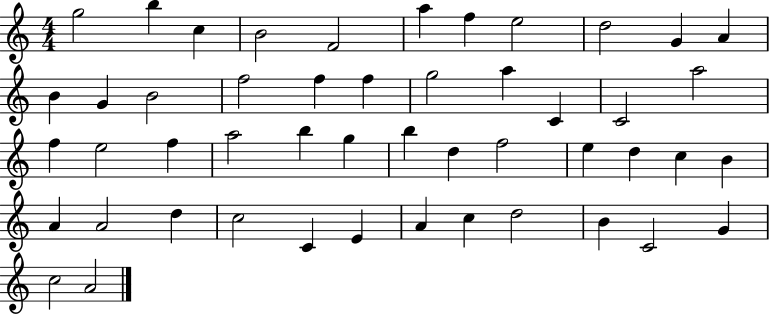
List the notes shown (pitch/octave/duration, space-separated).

G5/h B5/q C5/q B4/h F4/h A5/q F5/q E5/h D5/h G4/q A4/q B4/q G4/q B4/h F5/h F5/q F5/q G5/h A5/q C4/q C4/h A5/h F5/q E5/h F5/q A5/h B5/q G5/q B5/q D5/q F5/h E5/q D5/q C5/q B4/q A4/q A4/h D5/q C5/h C4/q E4/q A4/q C5/q D5/h B4/q C4/h G4/q C5/h A4/h